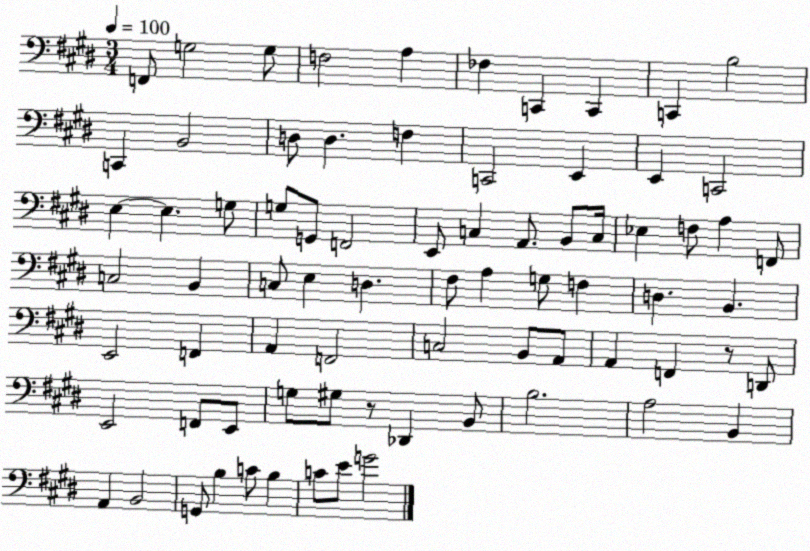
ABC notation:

X:1
T:
M:3/4
L:1/8
Q:1/4=100
K:E clef=bass
=F,, =G,4 =G, | =F,4 A,2 | _F,2 =C,,2 =C,,2 | =C,,2 B,4 |
=C,,2 B,,4 | =D, =D,3 =F,2 | =C,,4 E,,2 | E,,2 =C,,4 |
E,2- E,3 =G, | =G, =G,, =F,,4 | E,, =C,2 A,,3/2 B,, =C,/2 | _E,2 =F, A,2 =F,, |
=C,4 B,,2 | =C, E,2 =D,3 | F, A,2 =G, =F,2 | =D,3 B,,3 |
E,,4 =F,,2 | A,,2 =F,,4 | =C,4 B,, A,, | A,,2 =F,,2 z =D,, |
E,,4 =F,, E,, | =G, ^G, z _D,,2 B,, | B,6 | A,4 B,,2 |
A,,2 B,,4 | =G,, B,2 =C B,2 | =C E =G4 |]